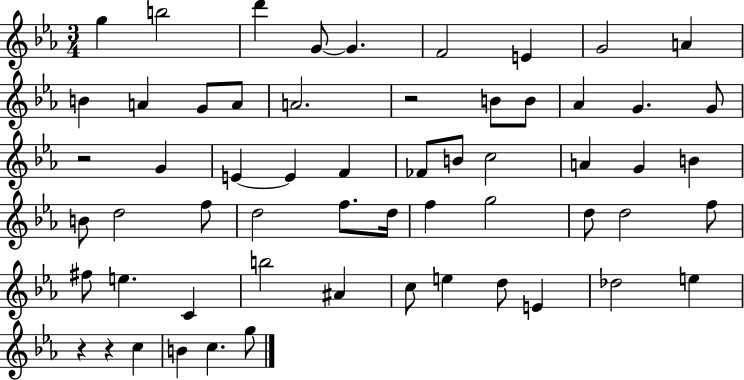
G5/q B5/h D6/q G4/e G4/q. F4/h E4/q G4/h A4/q B4/q A4/q G4/e A4/e A4/h. R/h B4/e B4/e Ab4/q G4/q. G4/e R/h G4/q E4/q E4/q F4/q Fb4/e B4/e C5/h A4/q G4/q B4/q B4/e D5/h F5/e D5/h F5/e. D5/s F5/q G5/h D5/e D5/h F5/e F#5/e E5/q. C4/q B5/h A#4/q C5/e E5/q D5/e E4/q Db5/h E5/q R/q R/q C5/q B4/q C5/q. G5/e